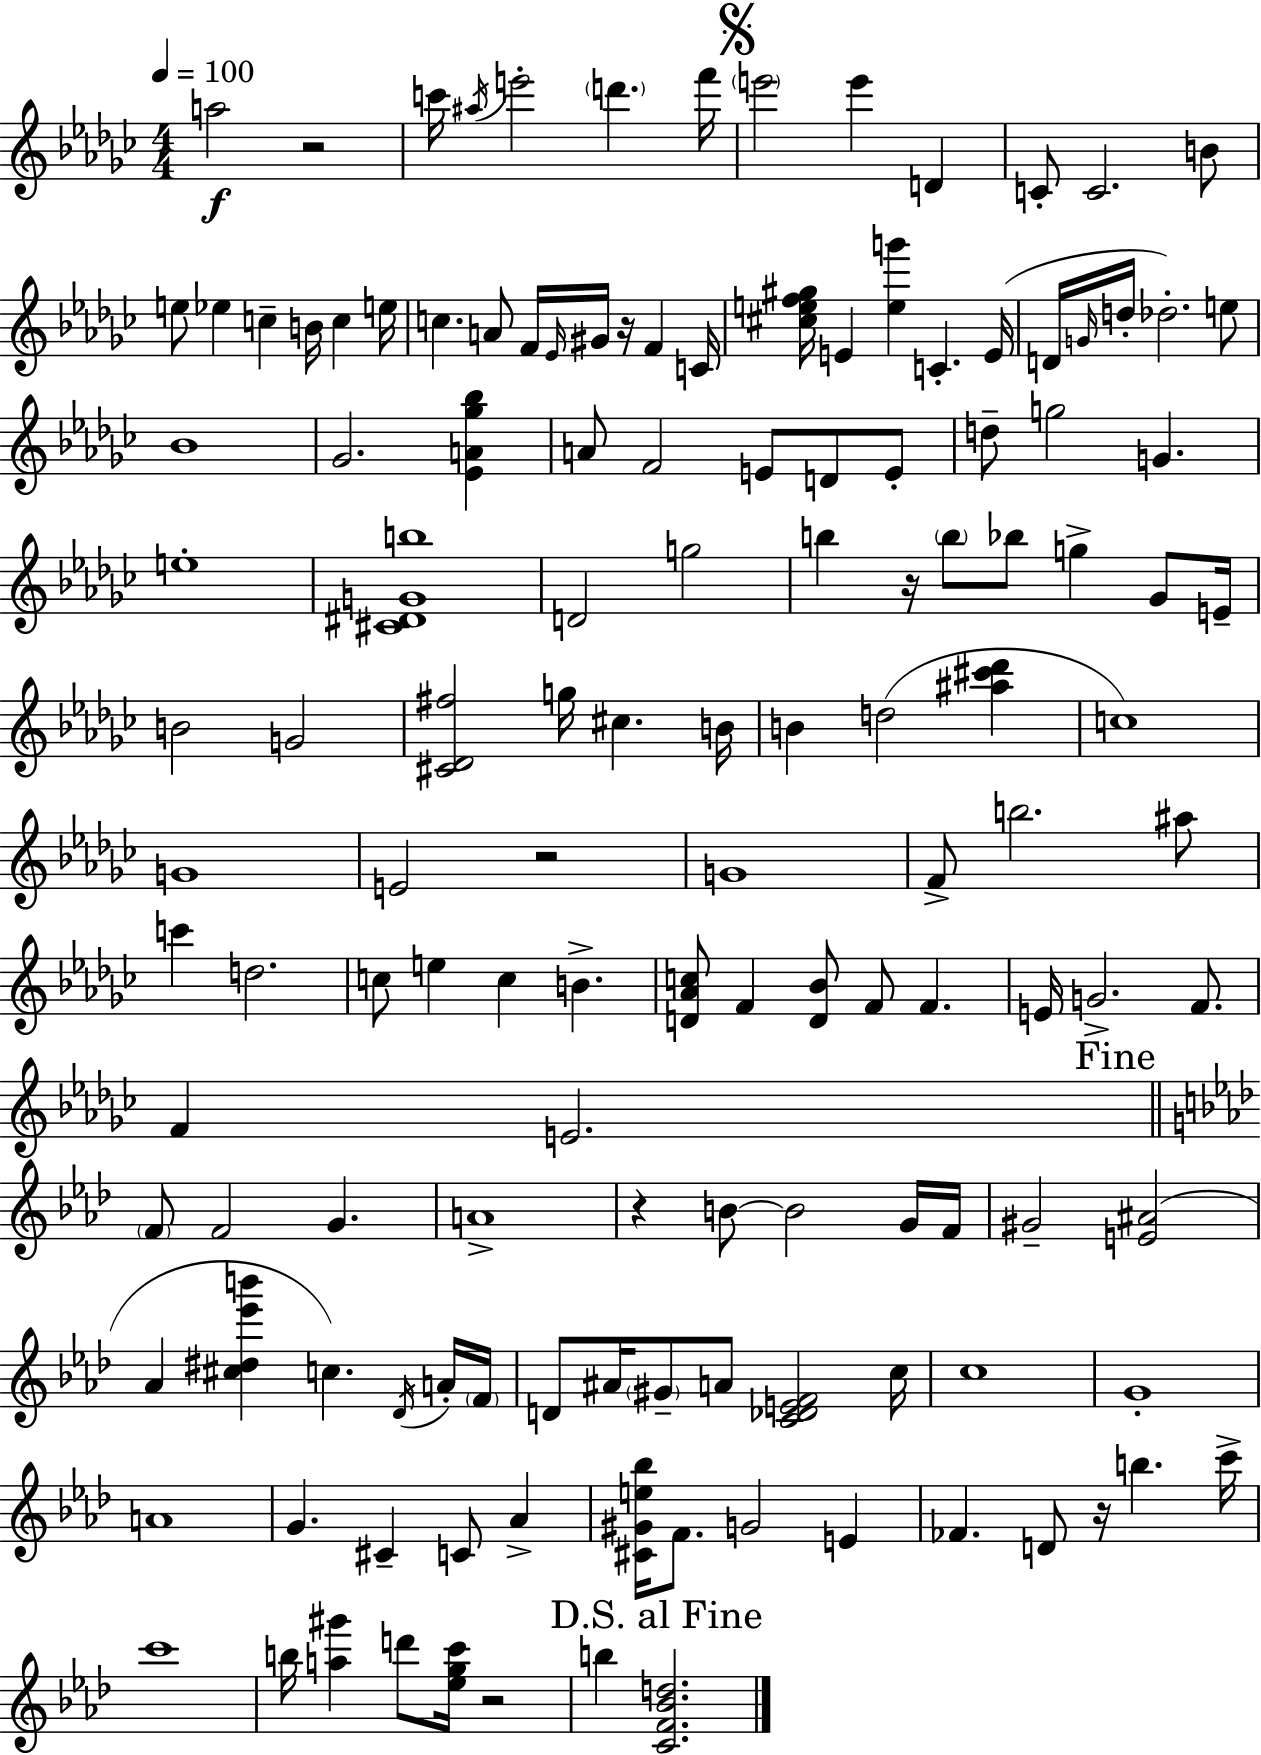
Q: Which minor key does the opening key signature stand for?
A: Eb minor